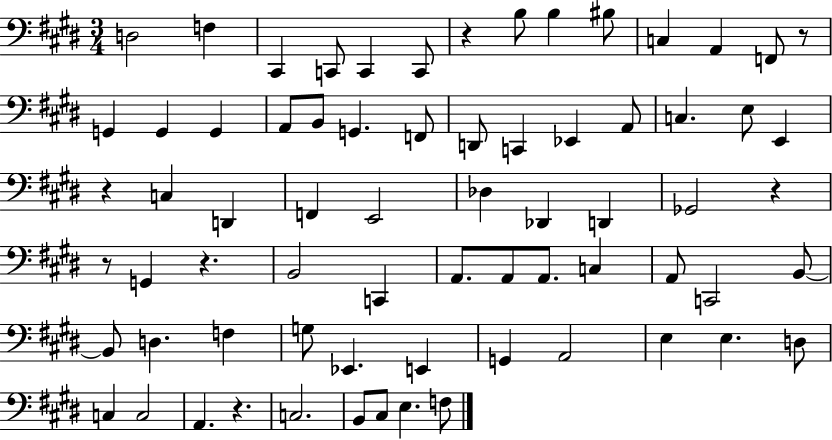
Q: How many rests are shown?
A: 7